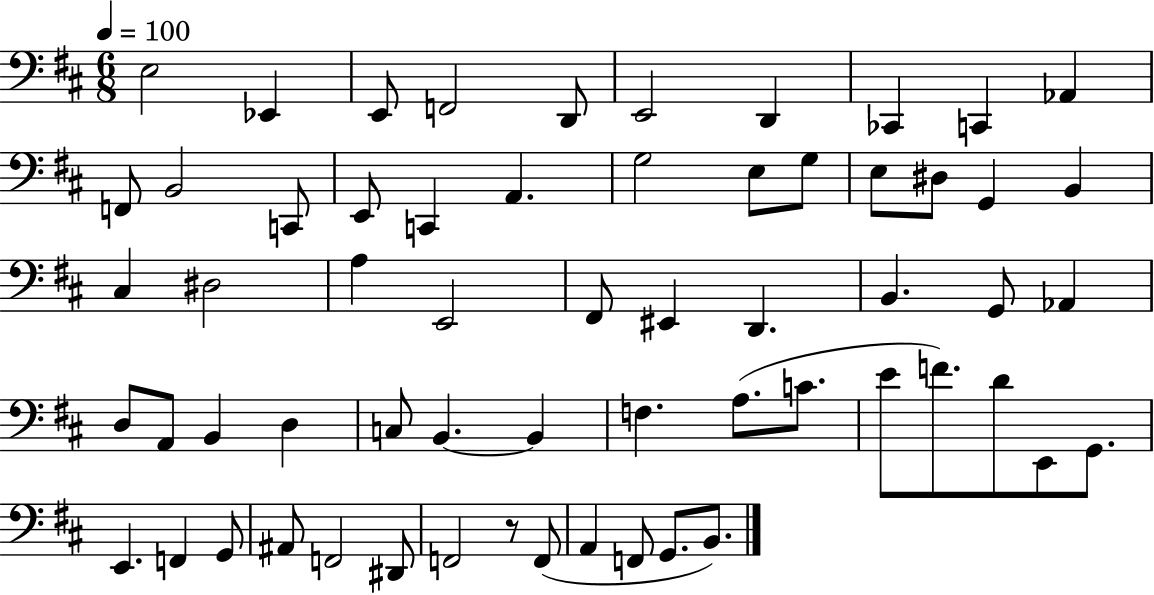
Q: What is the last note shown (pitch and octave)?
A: B2